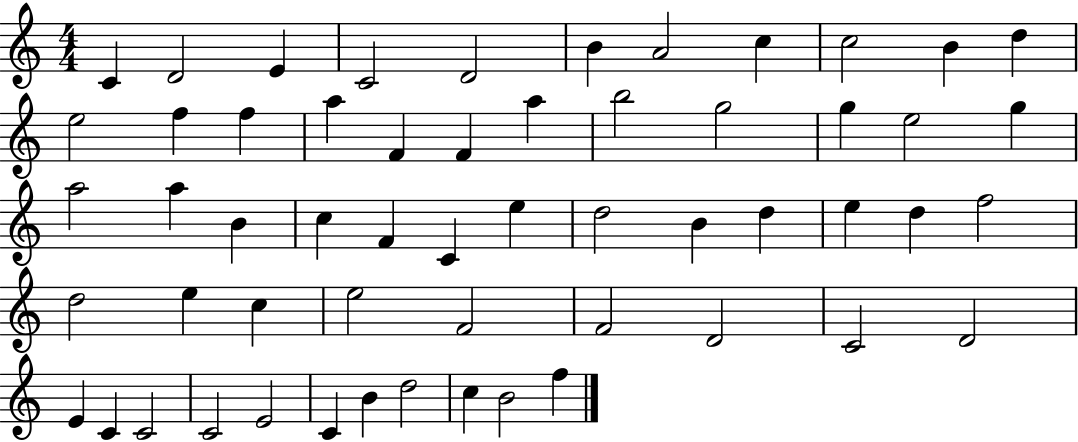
X:1
T:
M:4/4
L:1/8
K:C
C2 D4 E2 | C4 D4 | B2 A4 c2 | c4 B2 d2 |
e4 f2 f2 | a2 F2 F2 a2 | b4 g4 | g2 e4 g2 |
a4 a2 B2 | c2 F2 C2 e2 | d4 B2 d2 | e2 d2 f4 |
d4 e2 c2 | e4 F4 | F4 D4 | C4 D4 |
E2 C2 C4 | C4 E4 | C2 B2 d4 | c2 B4 f2 |]